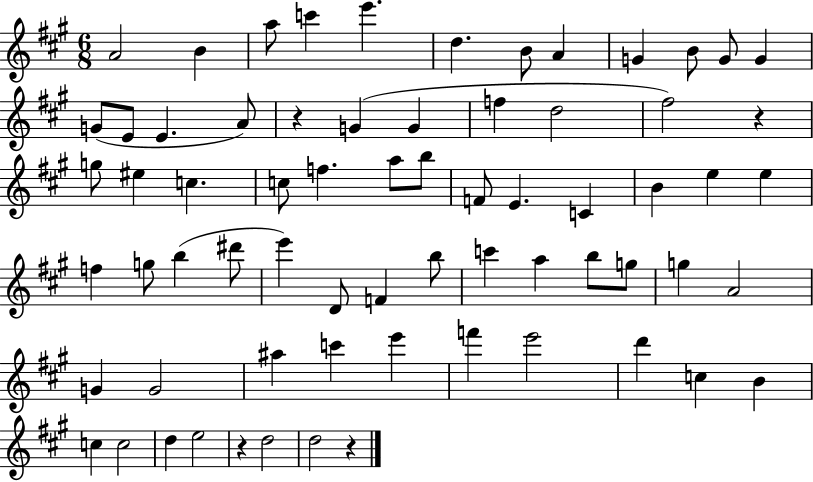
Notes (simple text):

A4/h B4/q A5/e C6/q E6/q. D5/q. B4/e A4/q G4/q B4/e G4/e G4/q G4/e E4/e E4/q. A4/e R/q G4/q G4/q F5/q D5/h F#5/h R/q G5/e E#5/q C5/q. C5/e F5/q. A5/e B5/e F4/e E4/q. C4/q B4/q E5/q E5/q F5/q G5/e B5/q D#6/e E6/q D4/e F4/q B5/e C6/q A5/q B5/e G5/e G5/q A4/h G4/q G4/h A#5/q C6/q E6/q F6/q E6/h D6/q C5/q B4/q C5/q C5/h D5/q E5/h R/q D5/h D5/h R/q